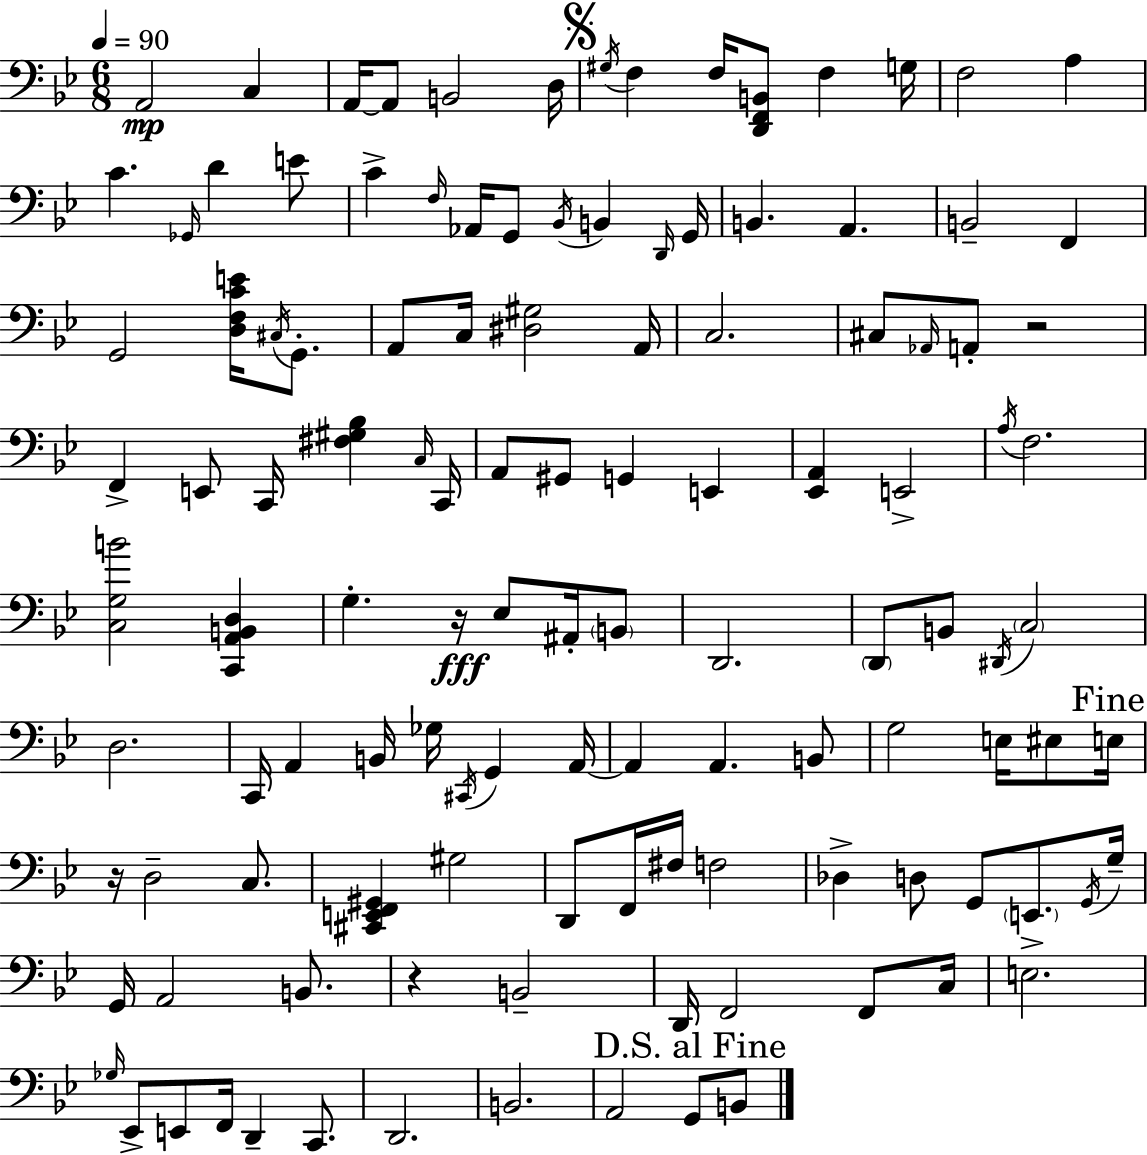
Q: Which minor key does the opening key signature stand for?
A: G minor